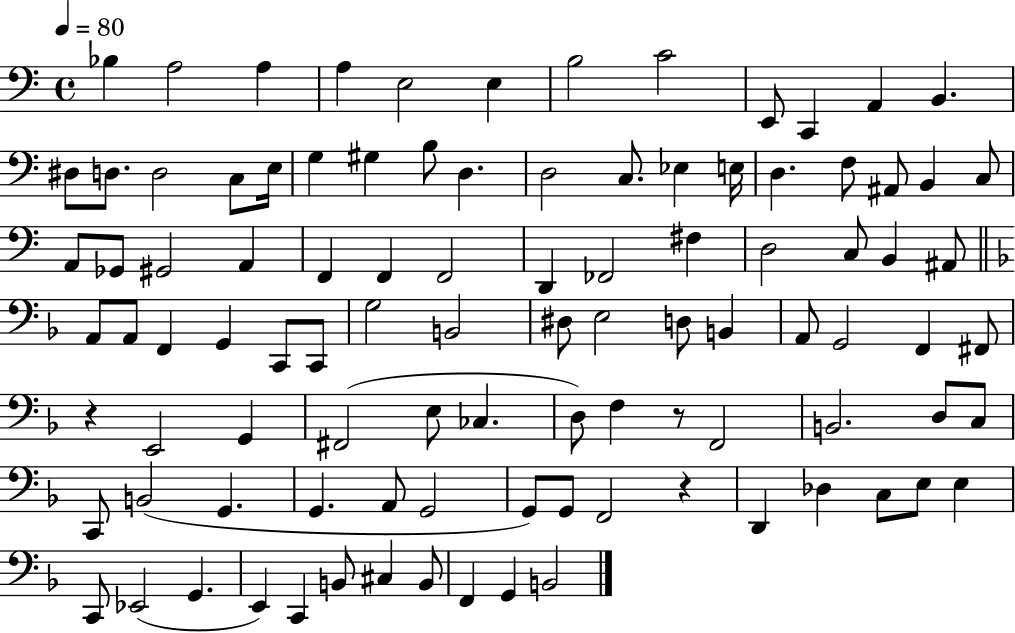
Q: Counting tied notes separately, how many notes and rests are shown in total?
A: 99